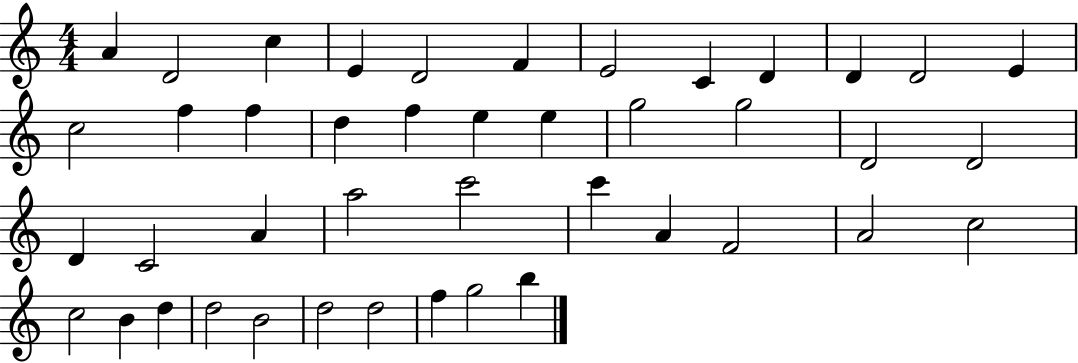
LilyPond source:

{
  \clef treble
  \numericTimeSignature
  \time 4/4
  \key c \major
  a'4 d'2 c''4 | e'4 d'2 f'4 | e'2 c'4 d'4 | d'4 d'2 e'4 | \break c''2 f''4 f''4 | d''4 f''4 e''4 e''4 | g''2 g''2 | d'2 d'2 | \break d'4 c'2 a'4 | a''2 c'''2 | c'''4 a'4 f'2 | a'2 c''2 | \break c''2 b'4 d''4 | d''2 b'2 | d''2 d''2 | f''4 g''2 b''4 | \break \bar "|."
}